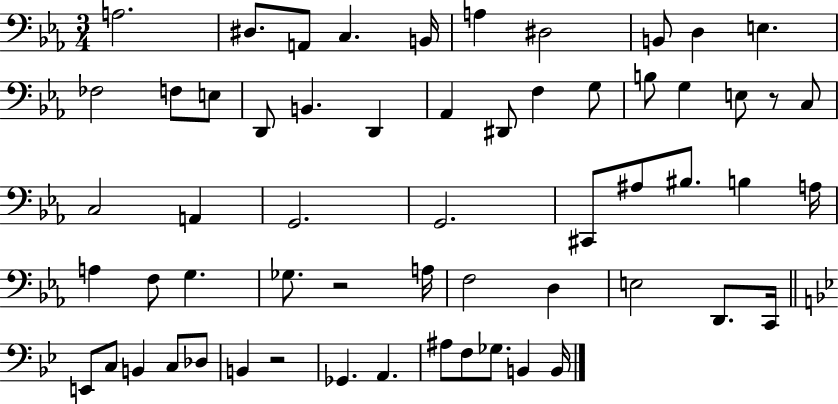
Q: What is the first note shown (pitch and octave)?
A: A3